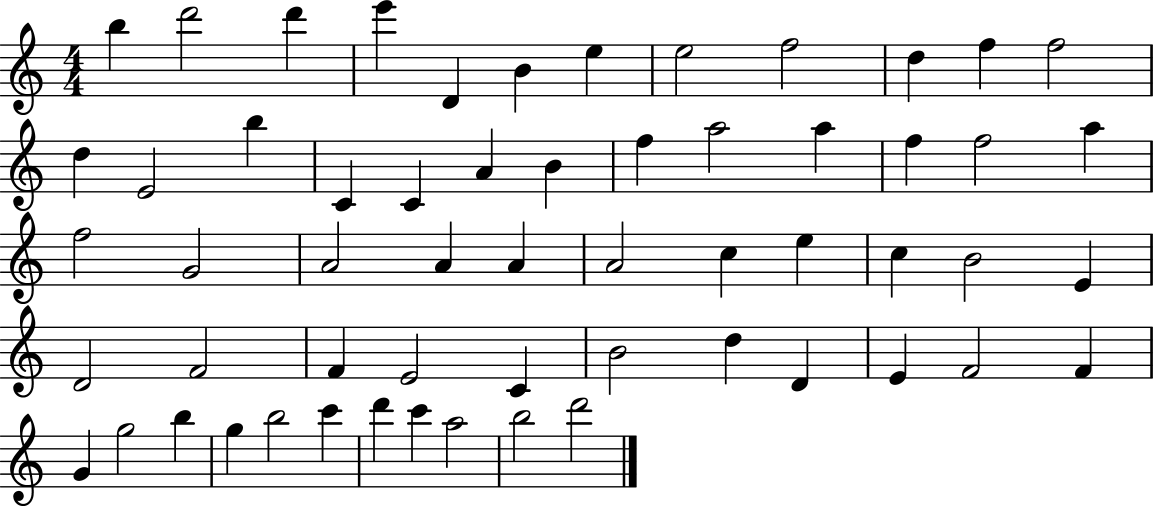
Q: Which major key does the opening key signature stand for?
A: C major